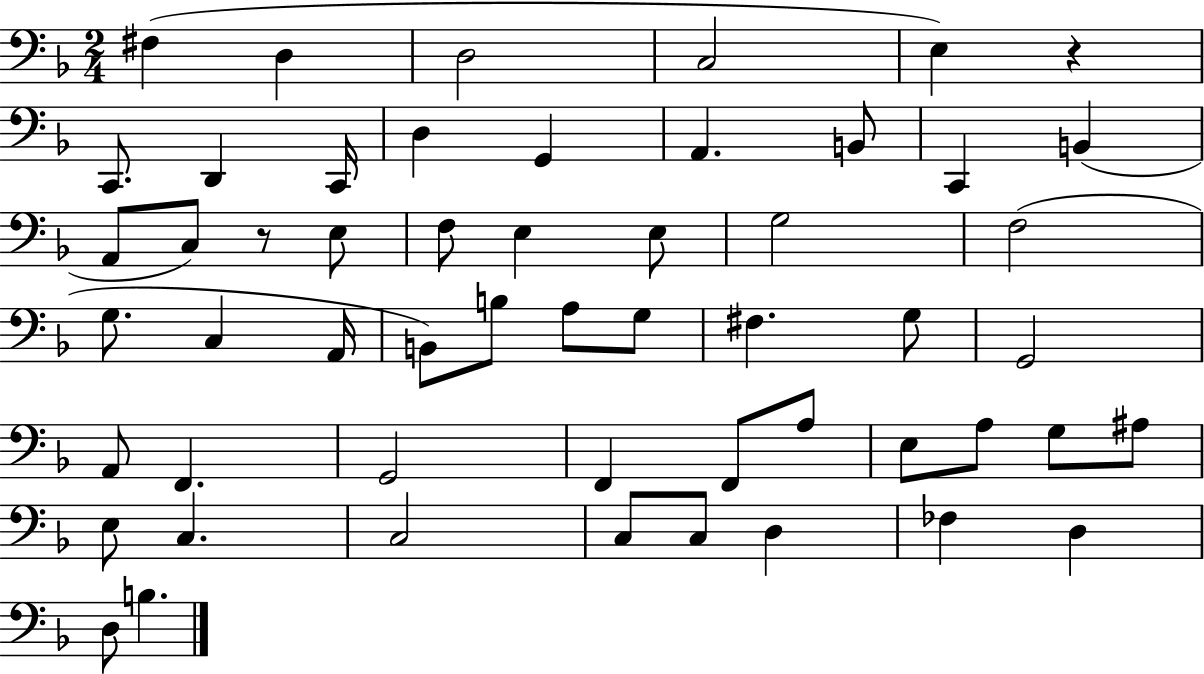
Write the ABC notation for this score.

X:1
T:
M:2/4
L:1/8
K:F clef=bass
(^F,2 D,2 | D,4 | C,4 | E,2) z2 |
C,,3/2 D,,2 C,,/2 | D,2 G,,2 | A,,3 =B,, | C,,2 (=B,,2 |
A,, C,) z E, | F, E,2 E, | G,4 | (F,4 |
G,3/2 C,2 A,,/2 | =B,,) =B, A, G, | ^F,3 G, | G,,4 |
A,, F,,3 | G,,4 | F,,2 F,, A, | E, A, G, ^A, |
E, C,3 | C,4 | C, C, D,2 | _F,2 D,2 |
D, =B,3 |]